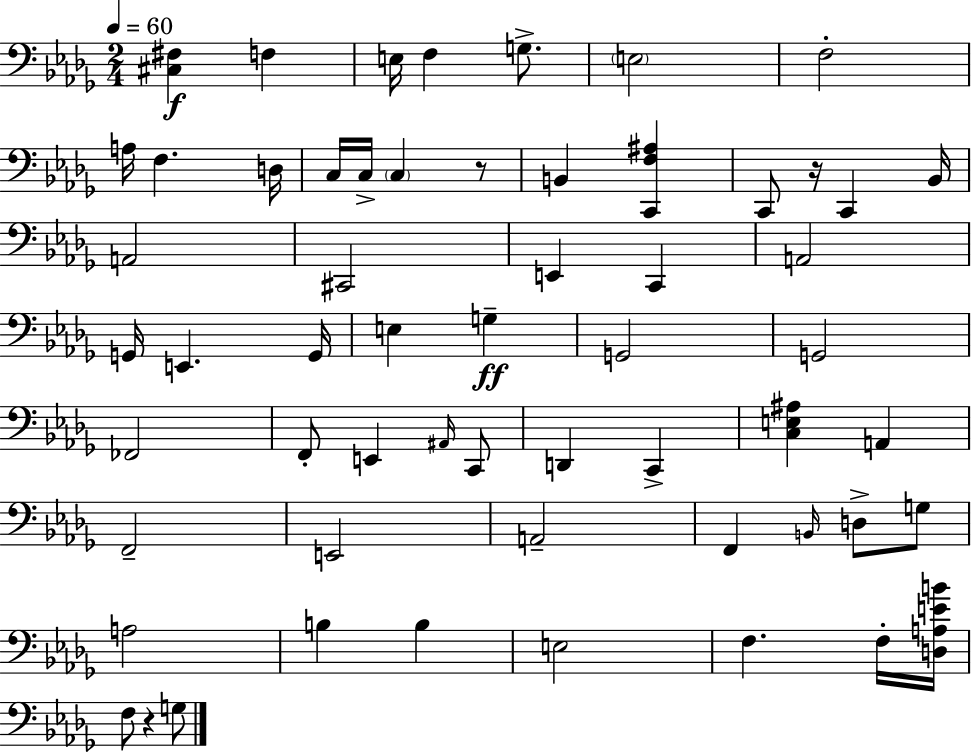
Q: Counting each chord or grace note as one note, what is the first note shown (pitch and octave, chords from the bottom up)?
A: [C#3,F#3]